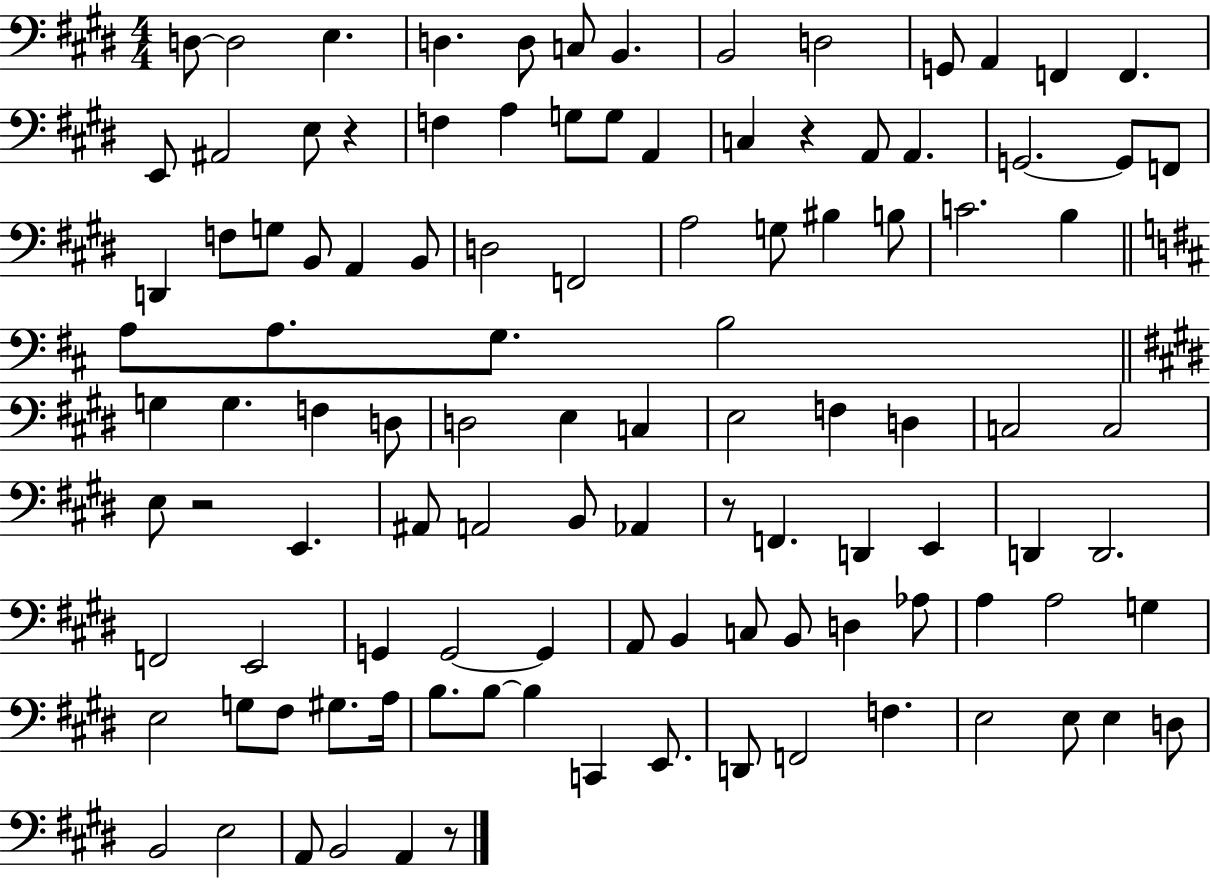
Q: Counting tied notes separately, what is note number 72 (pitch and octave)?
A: G2